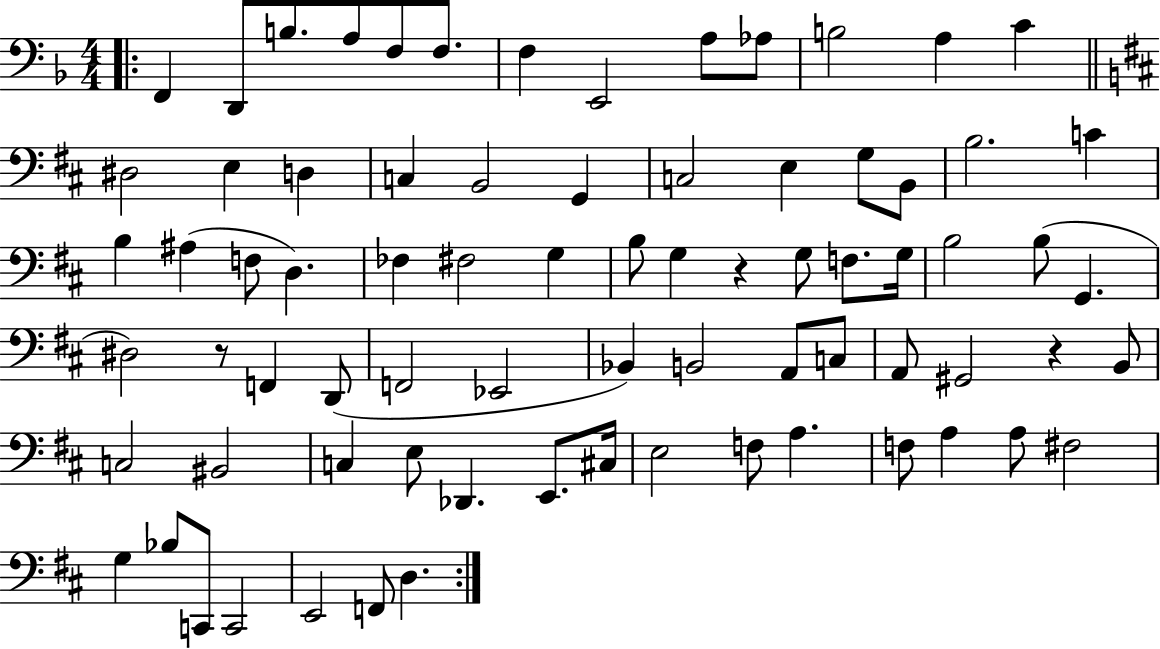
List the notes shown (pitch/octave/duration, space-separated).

F2/q D2/e B3/e. A3/e F3/e F3/e. F3/q E2/h A3/e Ab3/e B3/h A3/q C4/q D#3/h E3/q D3/q C3/q B2/h G2/q C3/h E3/q G3/e B2/e B3/h. C4/q B3/q A#3/q F3/e D3/q. Fb3/q F#3/h G3/q B3/e G3/q R/q G3/e F3/e. G3/s B3/h B3/e G2/q. D#3/h R/e F2/q D2/e F2/h Eb2/h Bb2/q B2/h A2/e C3/e A2/e G#2/h R/q B2/e C3/h B#2/h C3/q E3/e Db2/q. E2/e. C#3/s E3/h F3/e A3/q. F3/e A3/q A3/e F#3/h G3/q Bb3/e C2/e C2/h E2/h F2/e D3/q.